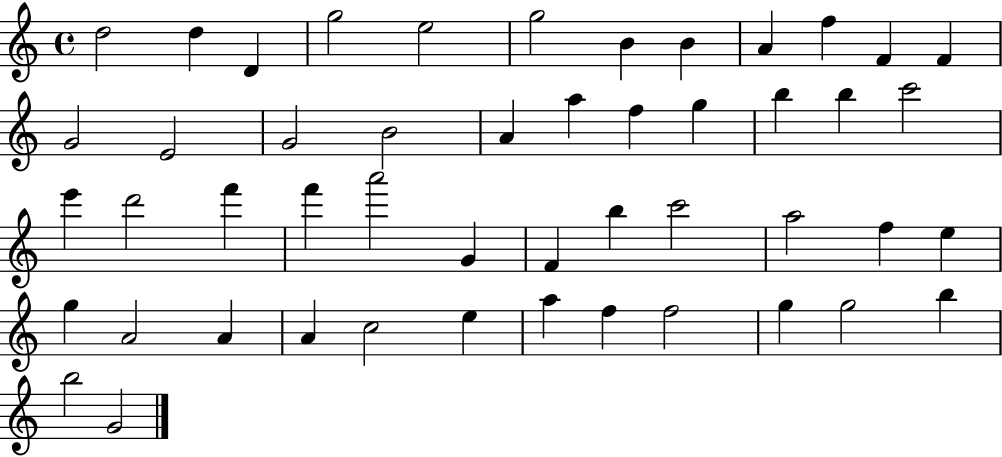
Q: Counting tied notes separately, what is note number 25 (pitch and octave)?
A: D6